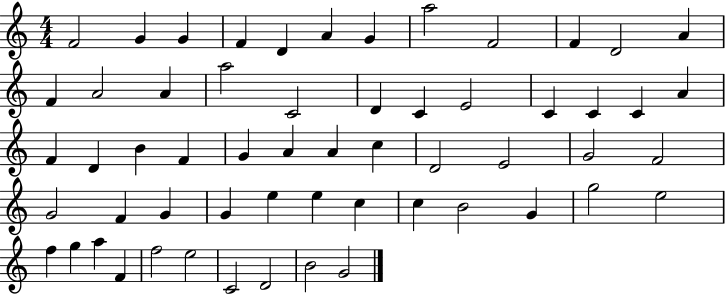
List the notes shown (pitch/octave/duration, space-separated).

F4/h G4/q G4/q F4/q D4/q A4/q G4/q A5/h F4/h F4/q D4/h A4/q F4/q A4/h A4/q A5/h C4/h D4/q C4/q E4/h C4/q C4/q C4/q A4/q F4/q D4/q B4/q F4/q G4/q A4/q A4/q C5/q D4/h E4/h G4/h F4/h G4/h F4/q G4/q G4/q E5/q E5/q C5/q C5/q B4/h G4/q G5/h E5/h F5/q G5/q A5/q F4/q F5/h E5/h C4/h D4/h B4/h G4/h